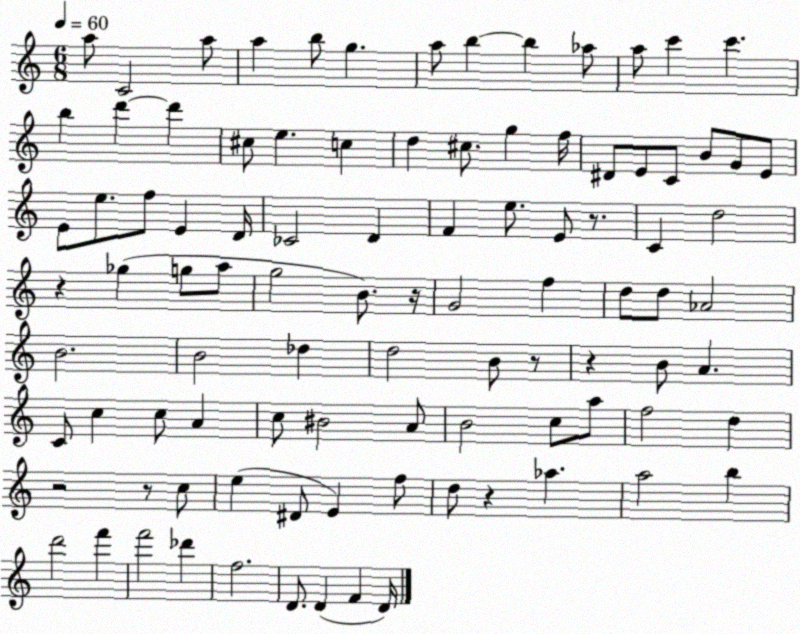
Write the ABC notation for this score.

X:1
T:
M:6/8
L:1/8
Q:1/4=60
K:C
a C4 a | a2 b g3 | a b2- b2 _a | a c'2 c'3 |
b2 d'2- d'2 | ^c e3 =c2 | d2 ^c3/2 g2 f/2 | ^D E C B G E |
E e3/2 f E2 D/2 | _C4 D2 | F2 e3/2 E z3/2 | C2 d4 |
z2 (_g2 =g a | g4 B3/2) z/2 | G4 f2 | d d _A4 |
B6 | B4 _d2 | d4 B z | z2 B A3 |
C c2 c A2 | c ^B4 A | B4 c a | f4 d2 |
z4 z c | (e2 ^D E2) f | d z2 _a3 | a4 b2 |
d'4 f'2 | f'4 _d'2 | f6 | D3/2 (D2 F2 D/2) |]